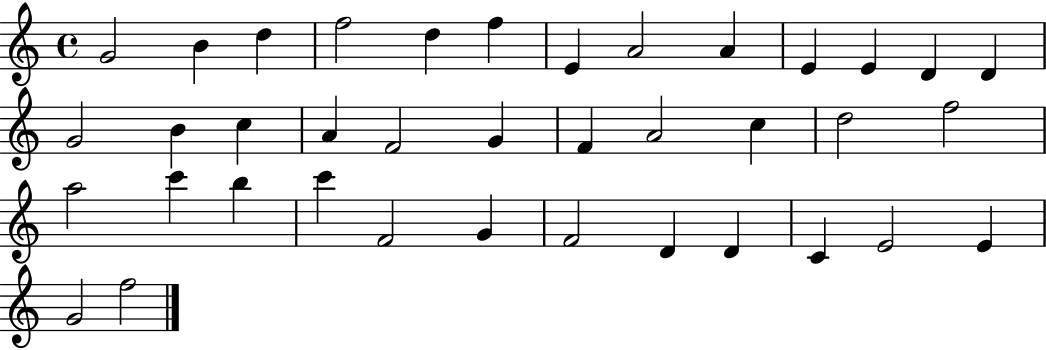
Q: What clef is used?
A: treble